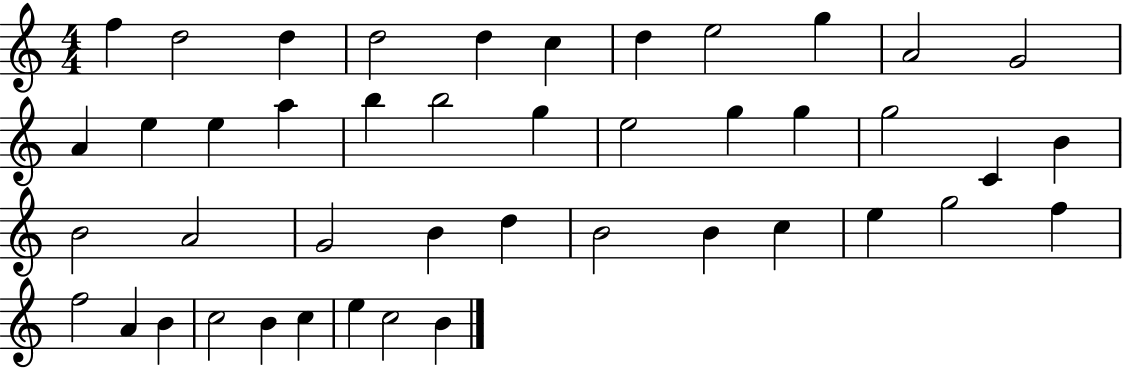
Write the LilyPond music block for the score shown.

{
  \clef treble
  \numericTimeSignature
  \time 4/4
  \key c \major
  f''4 d''2 d''4 | d''2 d''4 c''4 | d''4 e''2 g''4 | a'2 g'2 | \break a'4 e''4 e''4 a''4 | b''4 b''2 g''4 | e''2 g''4 g''4 | g''2 c'4 b'4 | \break b'2 a'2 | g'2 b'4 d''4 | b'2 b'4 c''4 | e''4 g''2 f''4 | \break f''2 a'4 b'4 | c''2 b'4 c''4 | e''4 c''2 b'4 | \bar "|."
}